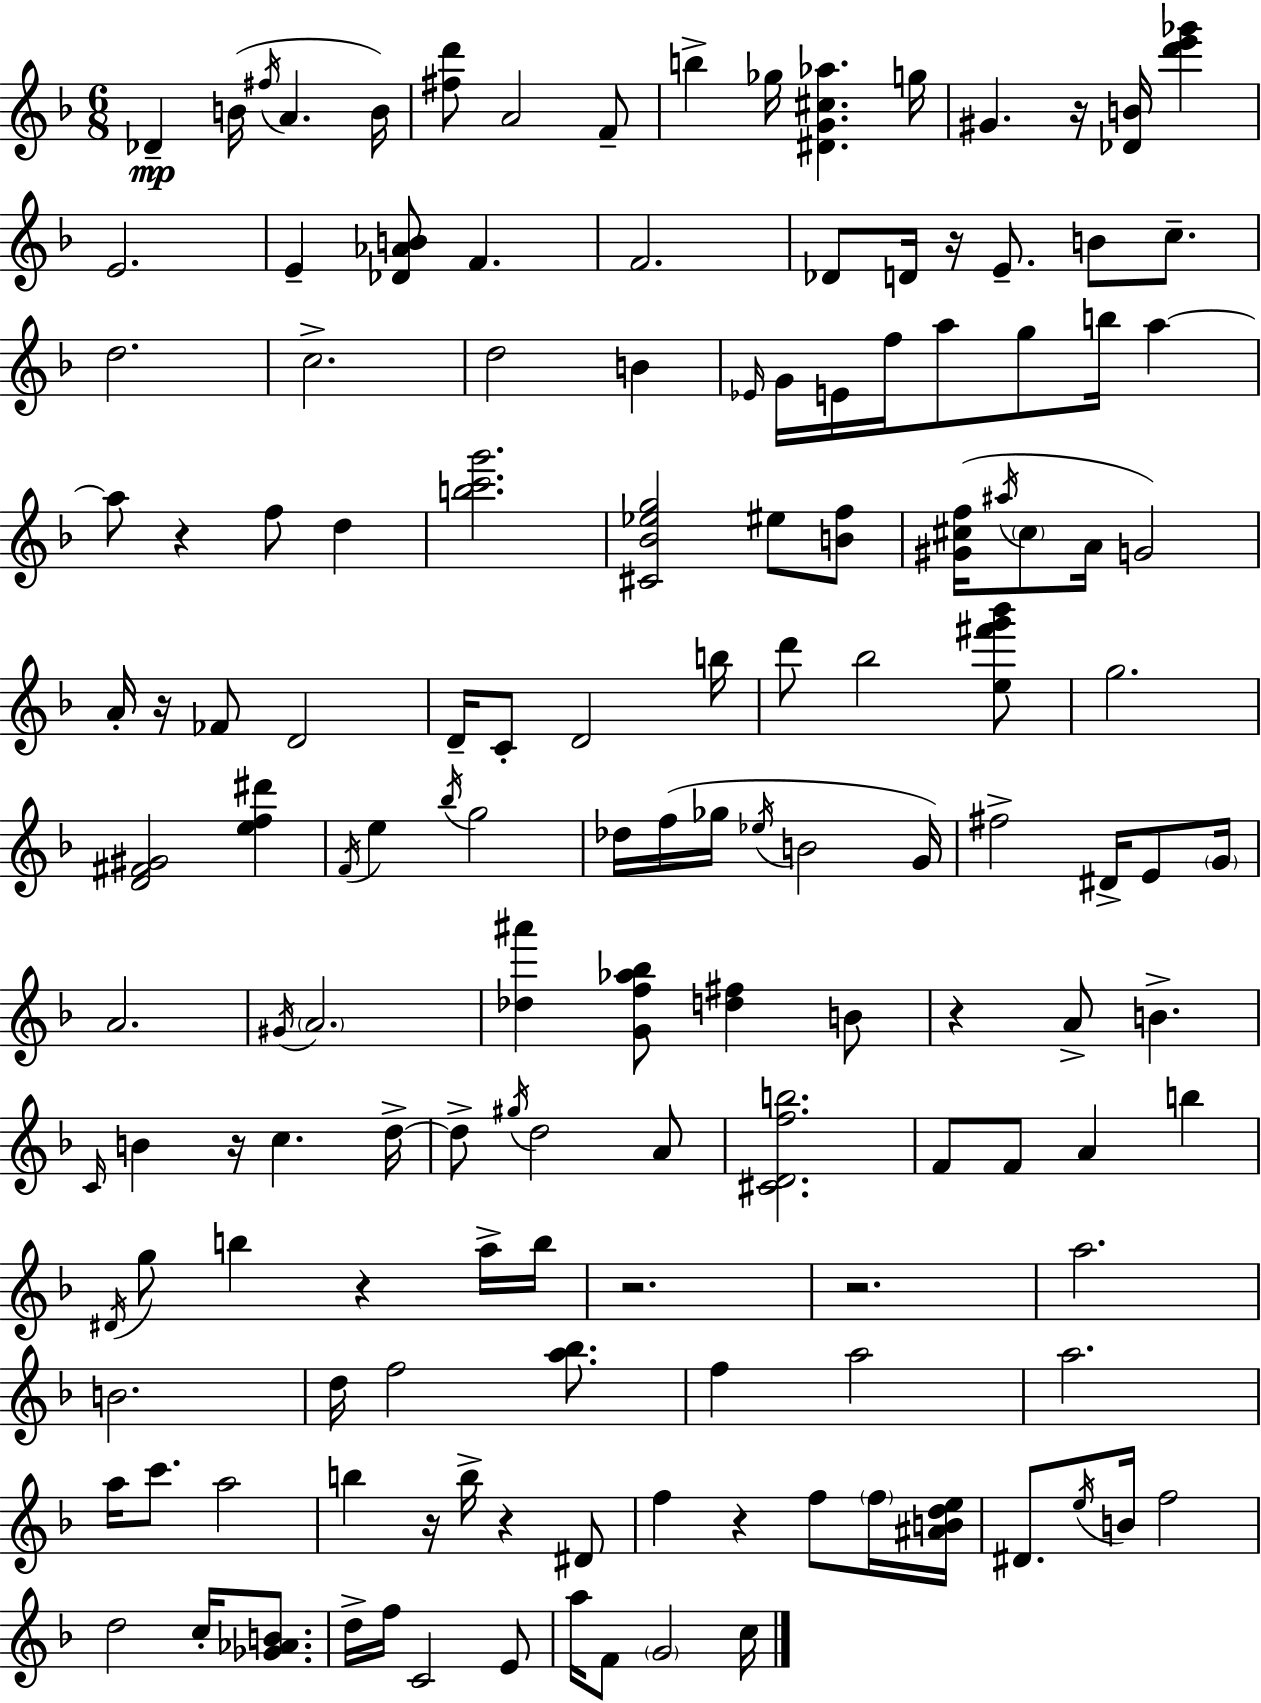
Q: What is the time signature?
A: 6/8